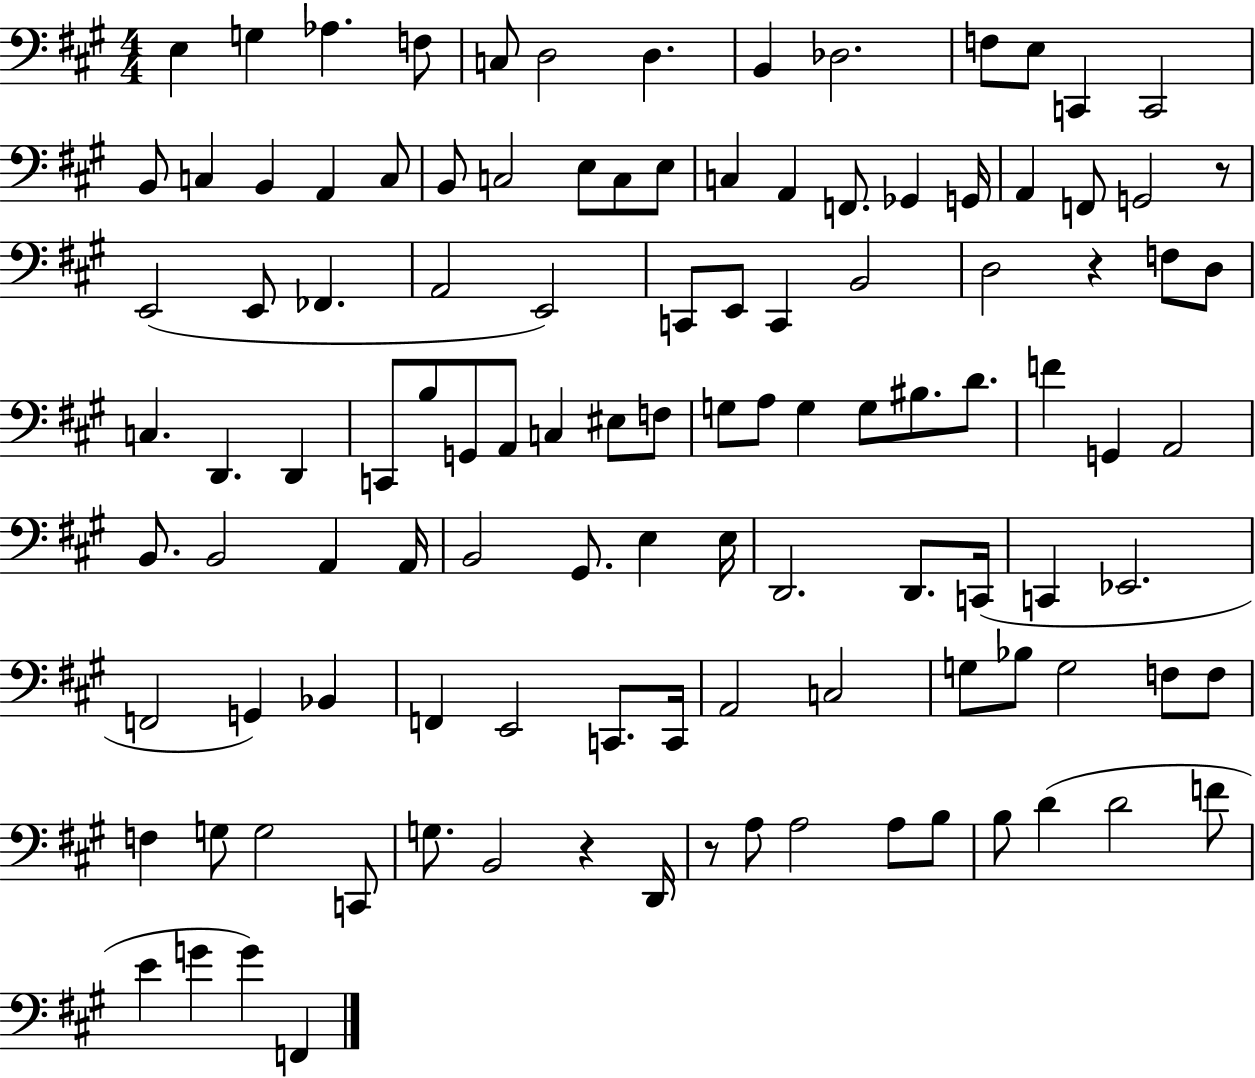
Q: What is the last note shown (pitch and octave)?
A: F2